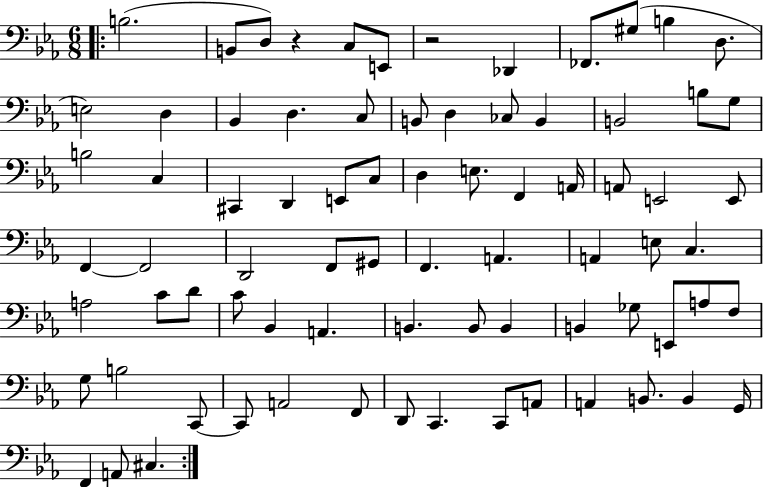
{
  \clef bass
  \numericTimeSignature
  \time 6/8
  \key ees \major
  \repeat volta 2 { \bar ".|:" b2.( | b,8 d8) r4 c8 e,8 | r2 des,4 | fes,8. gis8( b4 d8. | \break e2) d4 | bes,4 d4. c8 | b,8 d4 ces8 b,4 | b,2 b8 g8 | \break b2 c4 | cis,4 d,4 e,8 c8 | d4 e8. f,4 a,16 | a,8 e,2 e,8 | \break f,4~ f,2 | d,2 f,8 gis,8 | f,4. a,4. | a,4 e8 c4. | \break a2 c'8 d'8 | c'8 bes,4 a,4. | b,4. b,8 b,4 | b,4 ges8 e,8 a8 f8 | \break g8 b2 c,8~ | c,8 a,2 f,8 | d,8 c,4. c,8 a,8 | a,4 b,8. b,4 g,16 | \break f,4 a,8 cis4. | }
}